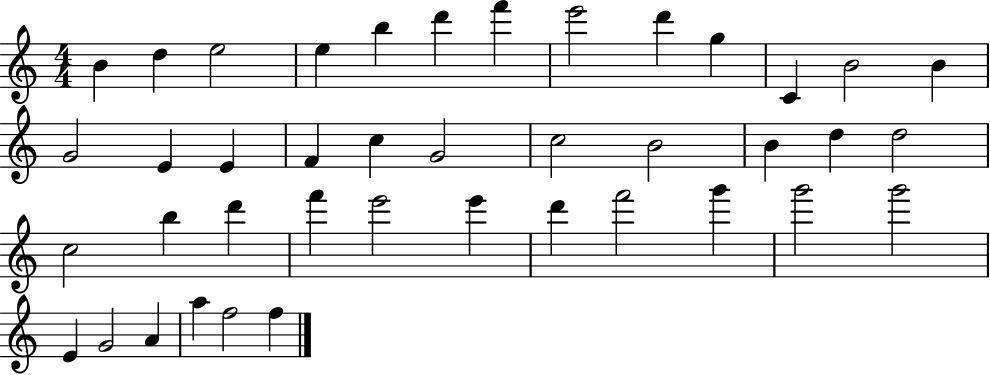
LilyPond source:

{
  \clef treble
  \numericTimeSignature
  \time 4/4
  \key c \major
  b'4 d''4 e''2 | e''4 b''4 d'''4 f'''4 | e'''2 d'''4 g''4 | c'4 b'2 b'4 | \break g'2 e'4 e'4 | f'4 c''4 g'2 | c''2 b'2 | b'4 d''4 d''2 | \break c''2 b''4 d'''4 | f'''4 e'''2 e'''4 | d'''4 f'''2 g'''4 | g'''2 g'''2 | \break e'4 g'2 a'4 | a''4 f''2 f''4 | \bar "|."
}